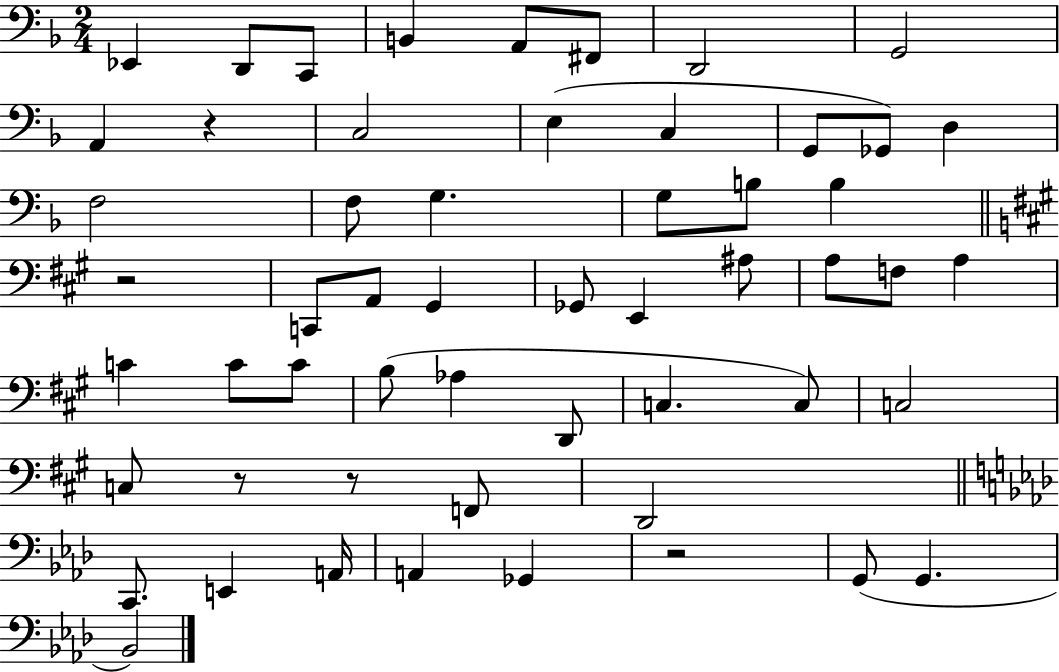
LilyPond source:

{
  \clef bass
  \numericTimeSignature
  \time 2/4
  \key f \major
  ees,4 d,8 c,8 | b,4 a,8 fis,8 | d,2 | g,2 | \break a,4 r4 | c2 | e4( c4 | g,8 ges,8) d4 | \break f2 | f8 g4. | g8 b8 b4 | \bar "||" \break \key a \major r2 | c,8 a,8 gis,4 | ges,8 e,4 ais8 | a8 f8 a4 | \break c'4 c'8 c'8 | b8( aes4 d,8 | c4. c8) | c2 | \break c8 r8 r8 f,8 | d,2 | \bar "||" \break \key aes \major c,8. e,4 a,16 | a,4 ges,4 | r2 | g,8( g,4. | \break bes,2) | \bar "|."
}